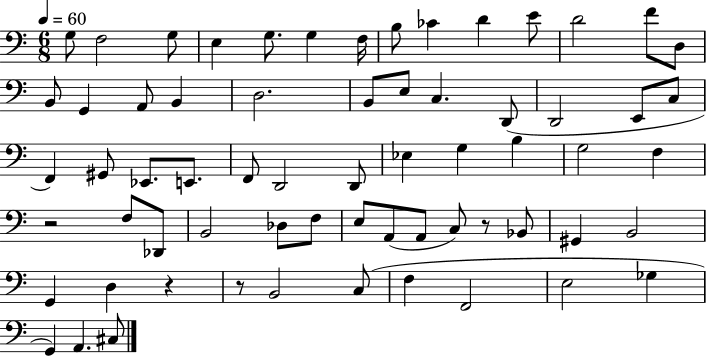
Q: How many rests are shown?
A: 4